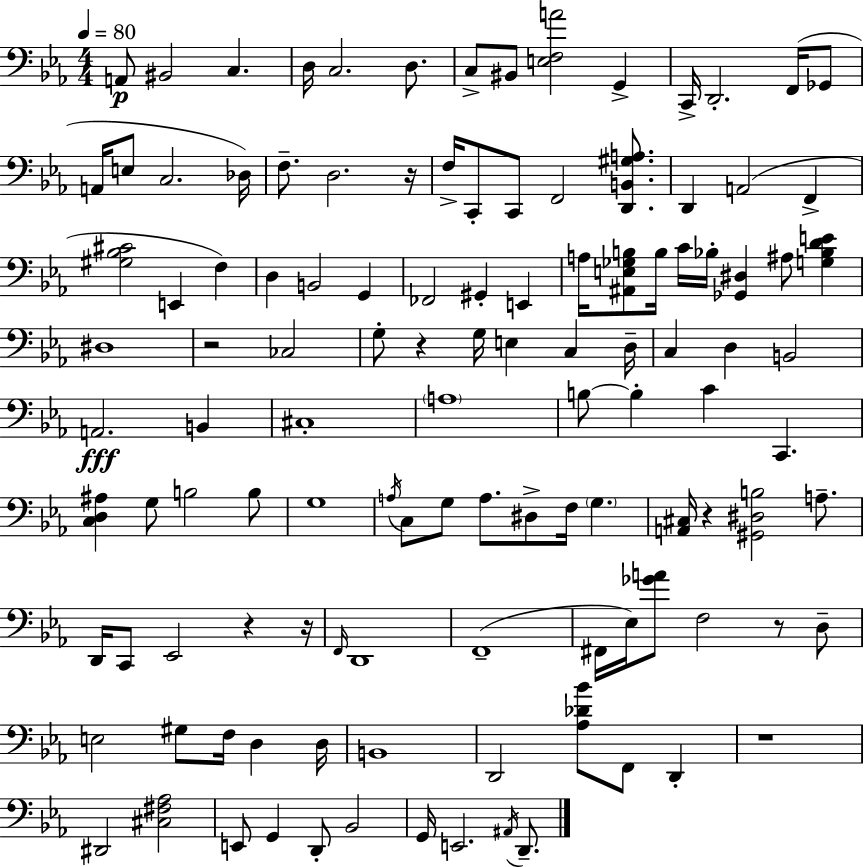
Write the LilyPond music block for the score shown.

{
  \clef bass
  \numericTimeSignature
  \time 4/4
  \key c \minor
  \tempo 4 = 80
  a,8\p bis,2 c4. | d16 c2. d8. | c8-> bis,8 <e f a'>2 g,4-> | c,16-> d,2.-. f,16( ges,8 | \break a,16 e8 c2. des16) | f8.-- d2. r16 | f16-> c,8-. c,8 f,2 <d, b, gis a>8. | d,4 a,2( f,4-> | \break <gis bes cis'>2 e,4 f4) | d4 b,2 g,4 | fes,2 gis,4-. e,4 | a16 <ais, e ges b>8 b16 c'16 bes16-. <ges, dis>4 ais8 <g bes d' e'>4 | \break dis1 | r2 ces2 | g8-. r4 g16 e4 c4 d16-- | c4 d4 b,2 | \break a,2.\fff b,4 | cis1-. | \parenthesize a1 | b8~ b4-. c'4 c,4. | \break <c d ais>4 g8 b2 b8 | g1 | \acciaccatura { a16 } c8 g8 a8. dis8-> f16 \parenthesize g4. | <a, cis>16 r4 <gis, dis b>2 a8.-- | \break d,16 c,8 ees,2 r4 r16 | \grace { f,16 } d,1 | f,1--( | fis,16 ees16) <ges' a'>8 f2 r8 d8-- | \break e2 gis8 f16 d4 d16 | b,1 | d,2 <aes des' bes'>8 f,8 d,4-. | r1 | \break dis,2 <cis fis aes>2 | e,8 g,4 d,8-. bes,2 | g,16 e,2. \acciaccatura { ais,16 } d,8.-- | \bar "|."
}